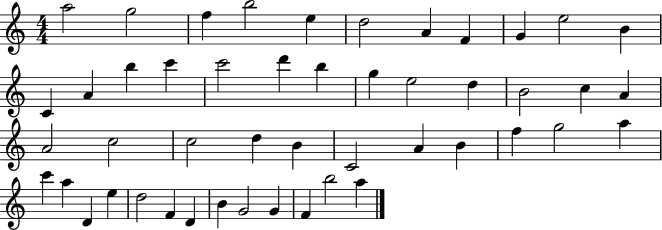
X:1
T:
M:4/4
L:1/8
K:C
a4 g4 | f2 b4 e2 | d4 A2 F2 | G2 e4 B2 |
C2 A2 b2 c'2 | c'4 d'2 b2 | g2 e4 d2 | B4 c2 A2 |
A4 c4 | c4 d2 B2 | C4 A2 B2 | f2 g4 a2 |
c'2 a2 D2 e2 | d4 F2 D2 | B2 G4 G2 | F2 b4 a2 |]